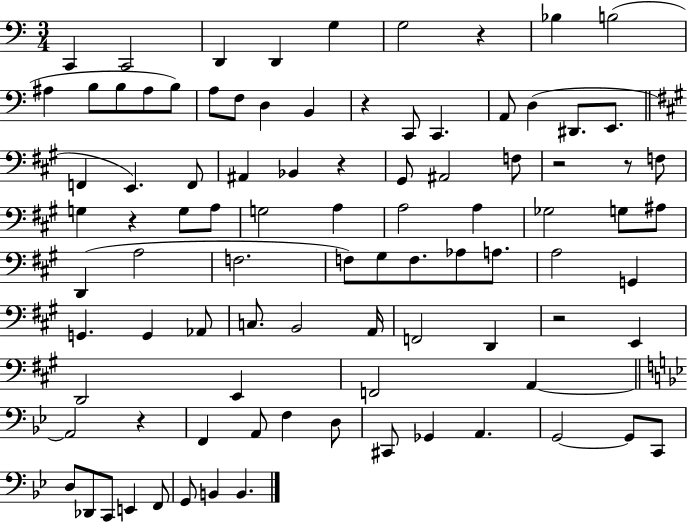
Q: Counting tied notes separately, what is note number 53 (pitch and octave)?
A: G2